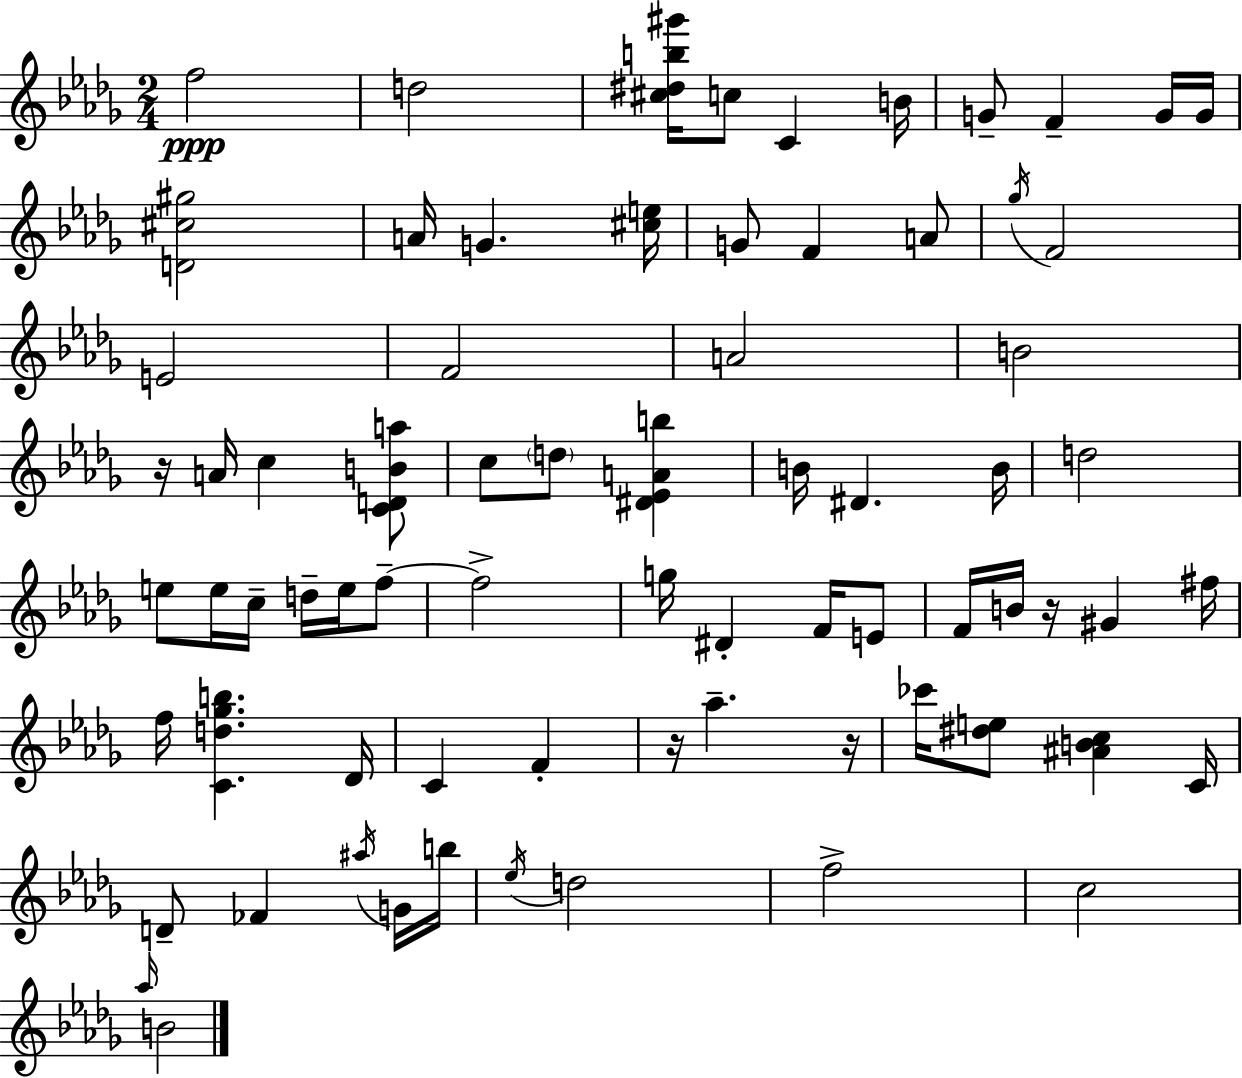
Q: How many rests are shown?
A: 4